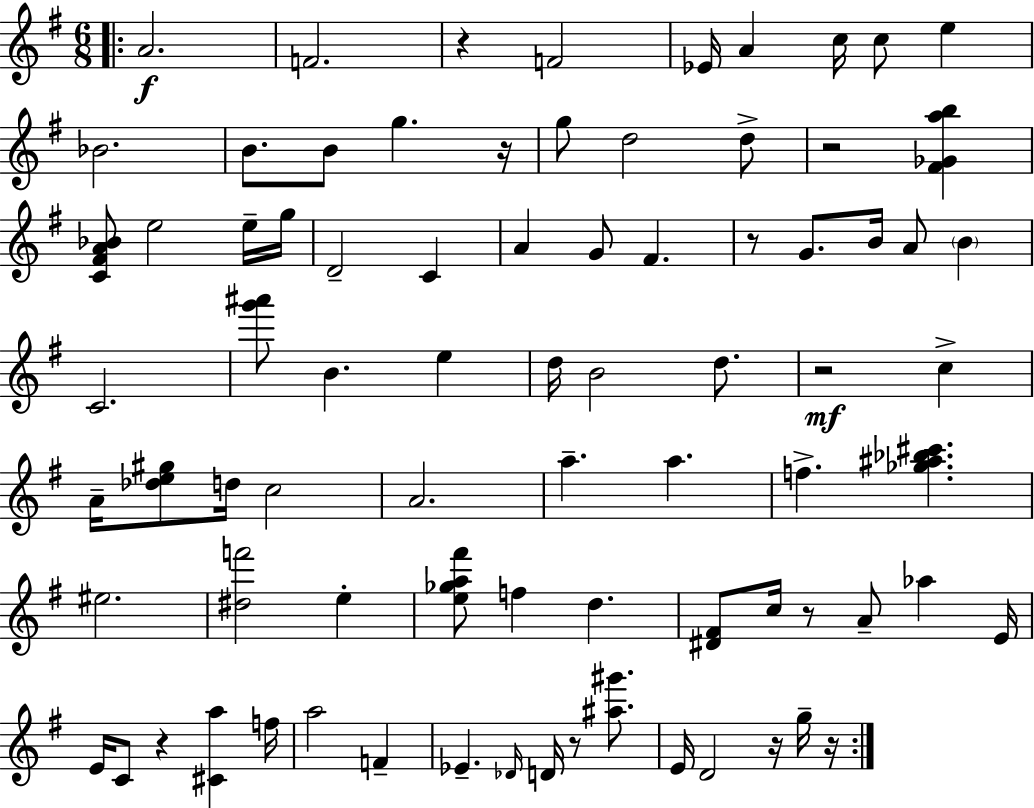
A4/h. F4/h. R/q F4/h Eb4/s A4/q C5/s C5/e E5/q Bb4/h. B4/e. B4/e G5/q. R/s G5/e D5/h D5/e R/h [F#4,Gb4,A5,B5]/q [C4,F#4,A4,Bb4]/e E5/h E5/s G5/s D4/h C4/q A4/q G4/e F#4/q. R/e G4/e. B4/s A4/e B4/q C4/h. [G6,A#6]/e B4/q. E5/q D5/s B4/h D5/e. R/h C5/q A4/s [Db5,E5,G#5]/e D5/s C5/h A4/h. A5/q. A5/q. F5/q. [Gb5,A#5,Bb5,C#6]/q. E#5/h. [D#5,F6]/h E5/q [E5,Gb5,A5,F#6]/e F5/q D5/q. [D#4,F#4]/e C5/s R/e A4/e Ab5/q E4/s E4/s C4/e R/q [C#4,A5]/q F5/s A5/h F4/q Eb4/q. {Db4/s} D4/s R/e [A#5,G#6]/e. E4/s D4/h R/s G5/s R/s